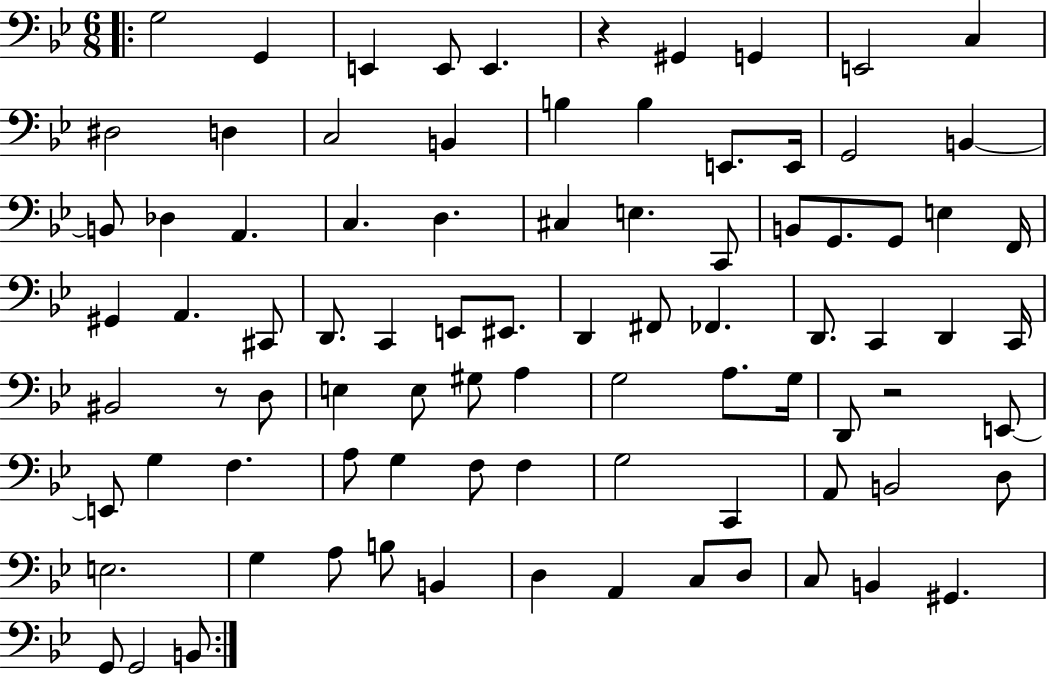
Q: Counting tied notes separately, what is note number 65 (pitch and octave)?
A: G3